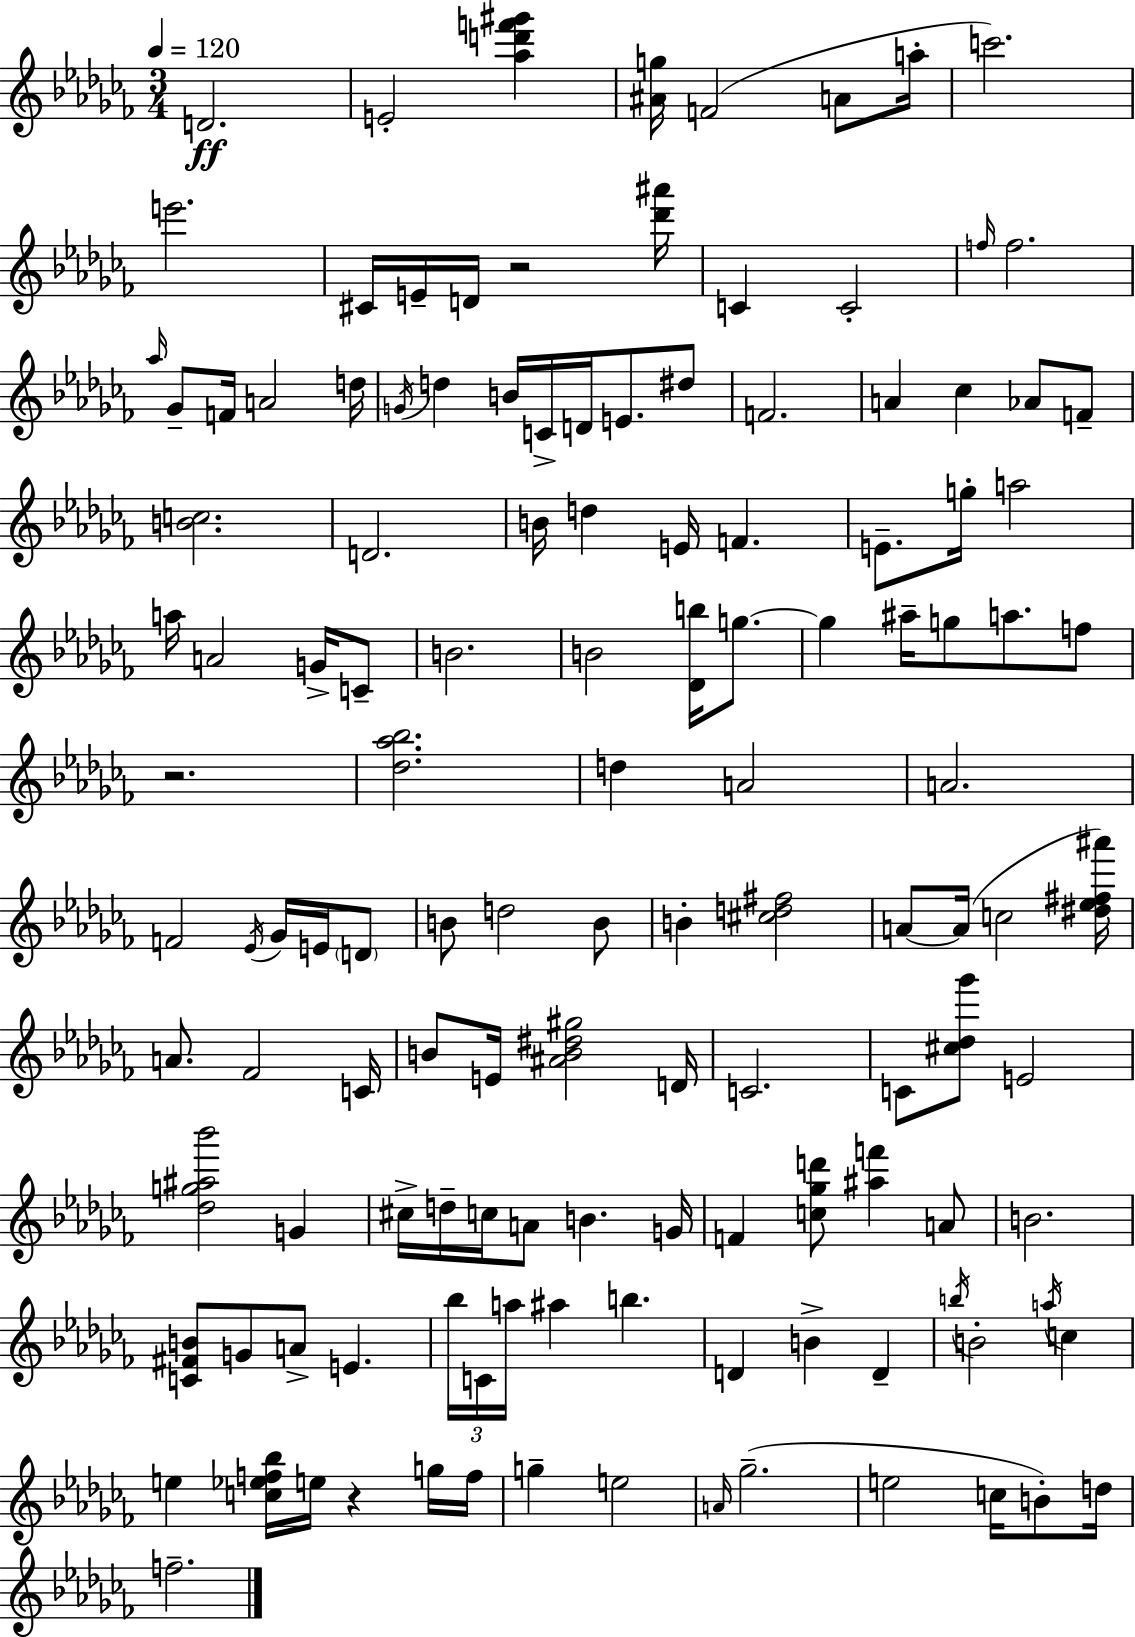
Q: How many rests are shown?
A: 3